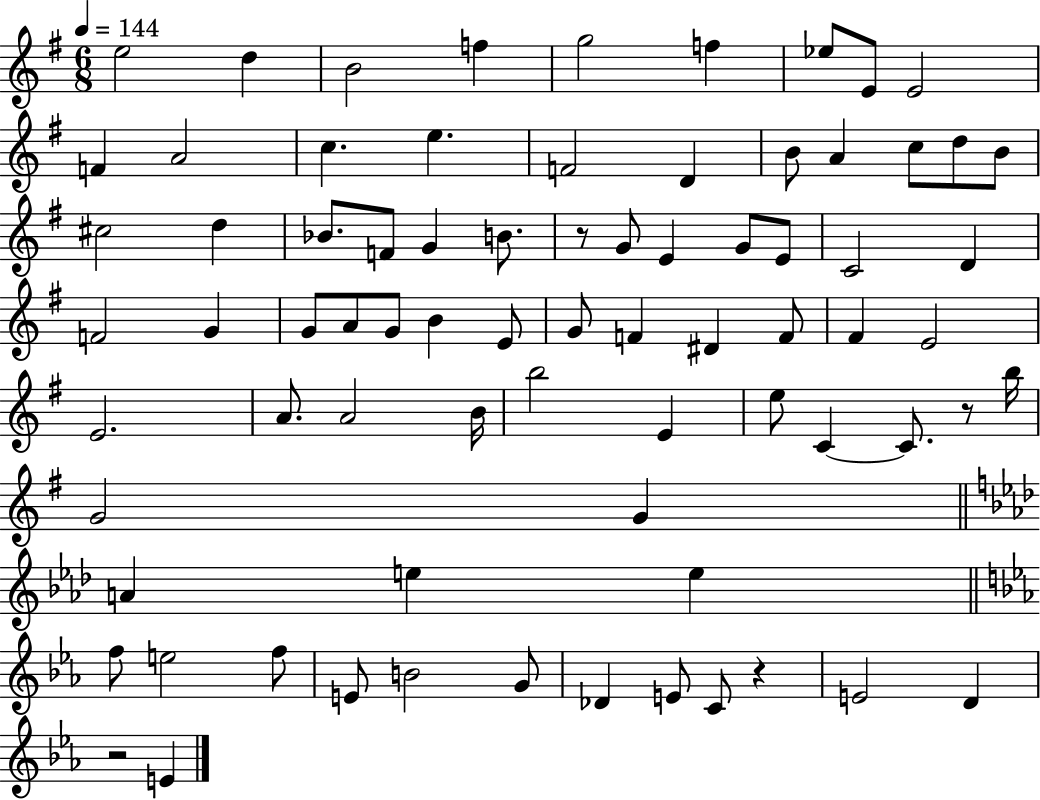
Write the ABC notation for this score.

X:1
T:
M:6/8
L:1/8
Q:1/4=144
K:G
e4 d2 | B4 =f2 | g4 =f2 | _e =E =E4 |
=F2 A4 | c3 e3 | =F4 D2 | B A2 c d B |
^c4 d2 | _B3/2 =F G2 =B3/2 | z G E2 G E | C4 D2 |
=F4 G2 | G A G B2 E | G =F2 ^D2 =F | F2 E4 |
E6 | A3/2 A4 B/2 | b4 E2 | e C2- C3/2 z b/2 |
G4 G2 ||
K:Ab
=A2 =e2 =e2 ||
K:Cm
f =e4 f | =E =B4 G | _D2 =E C z2 | =E4 D2 |
z4 =E2 |]